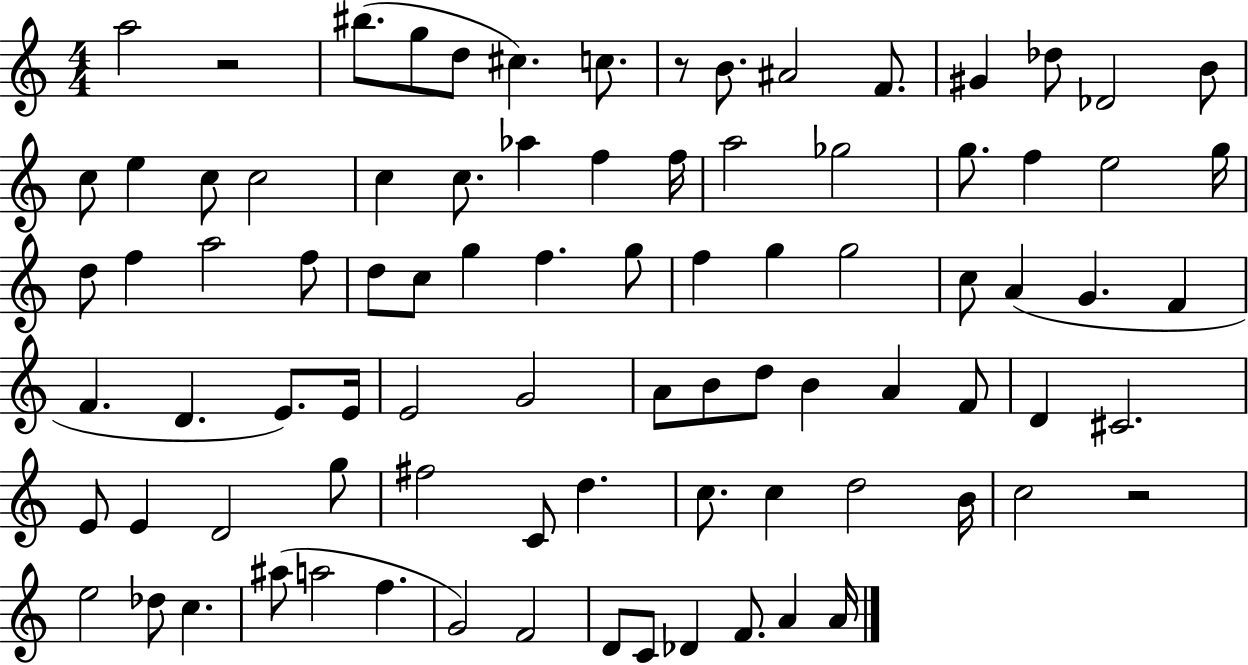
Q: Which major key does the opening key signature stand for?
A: C major